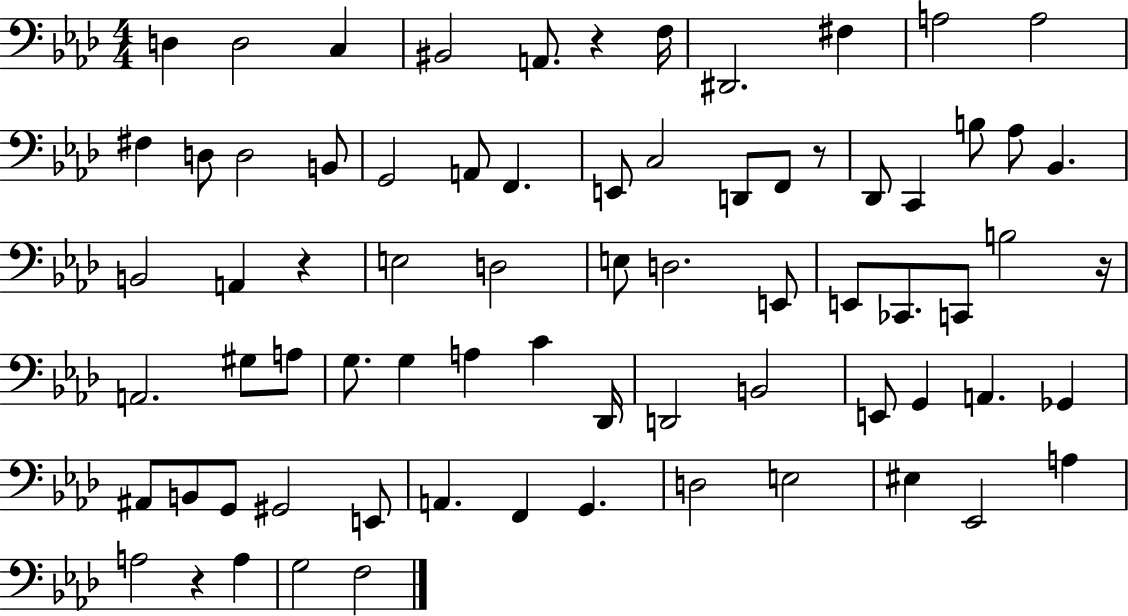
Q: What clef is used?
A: bass